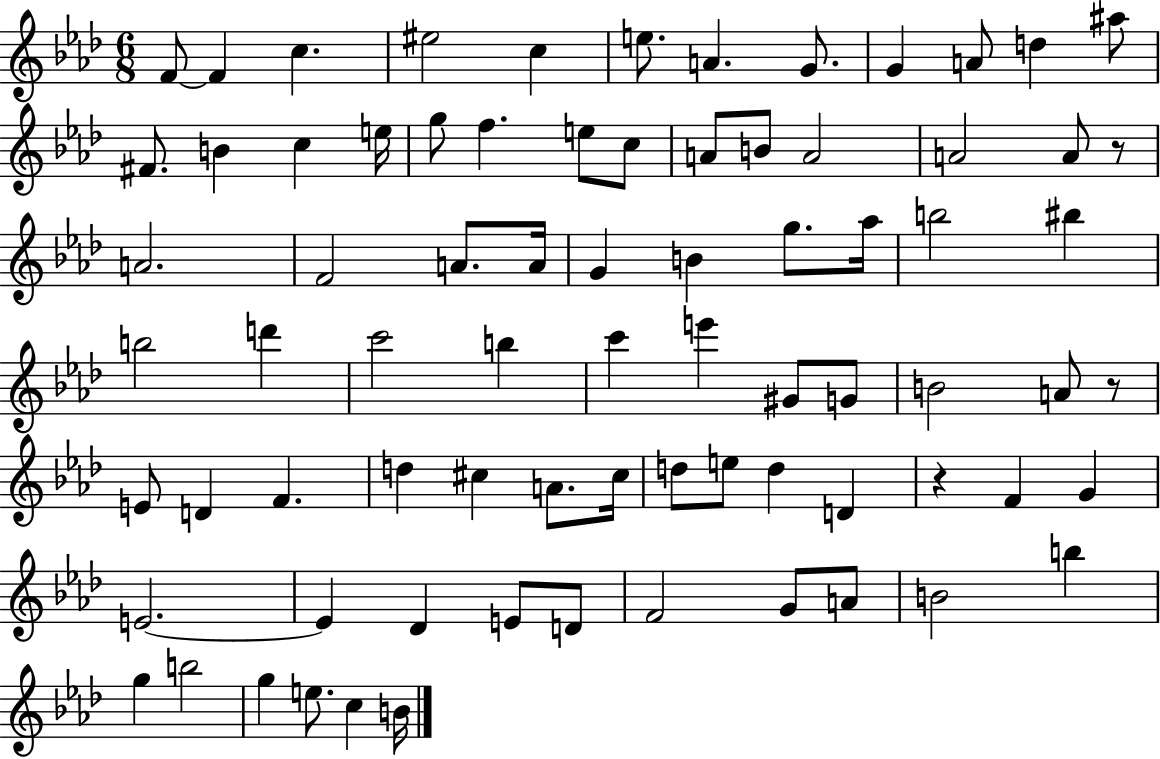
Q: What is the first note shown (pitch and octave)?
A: F4